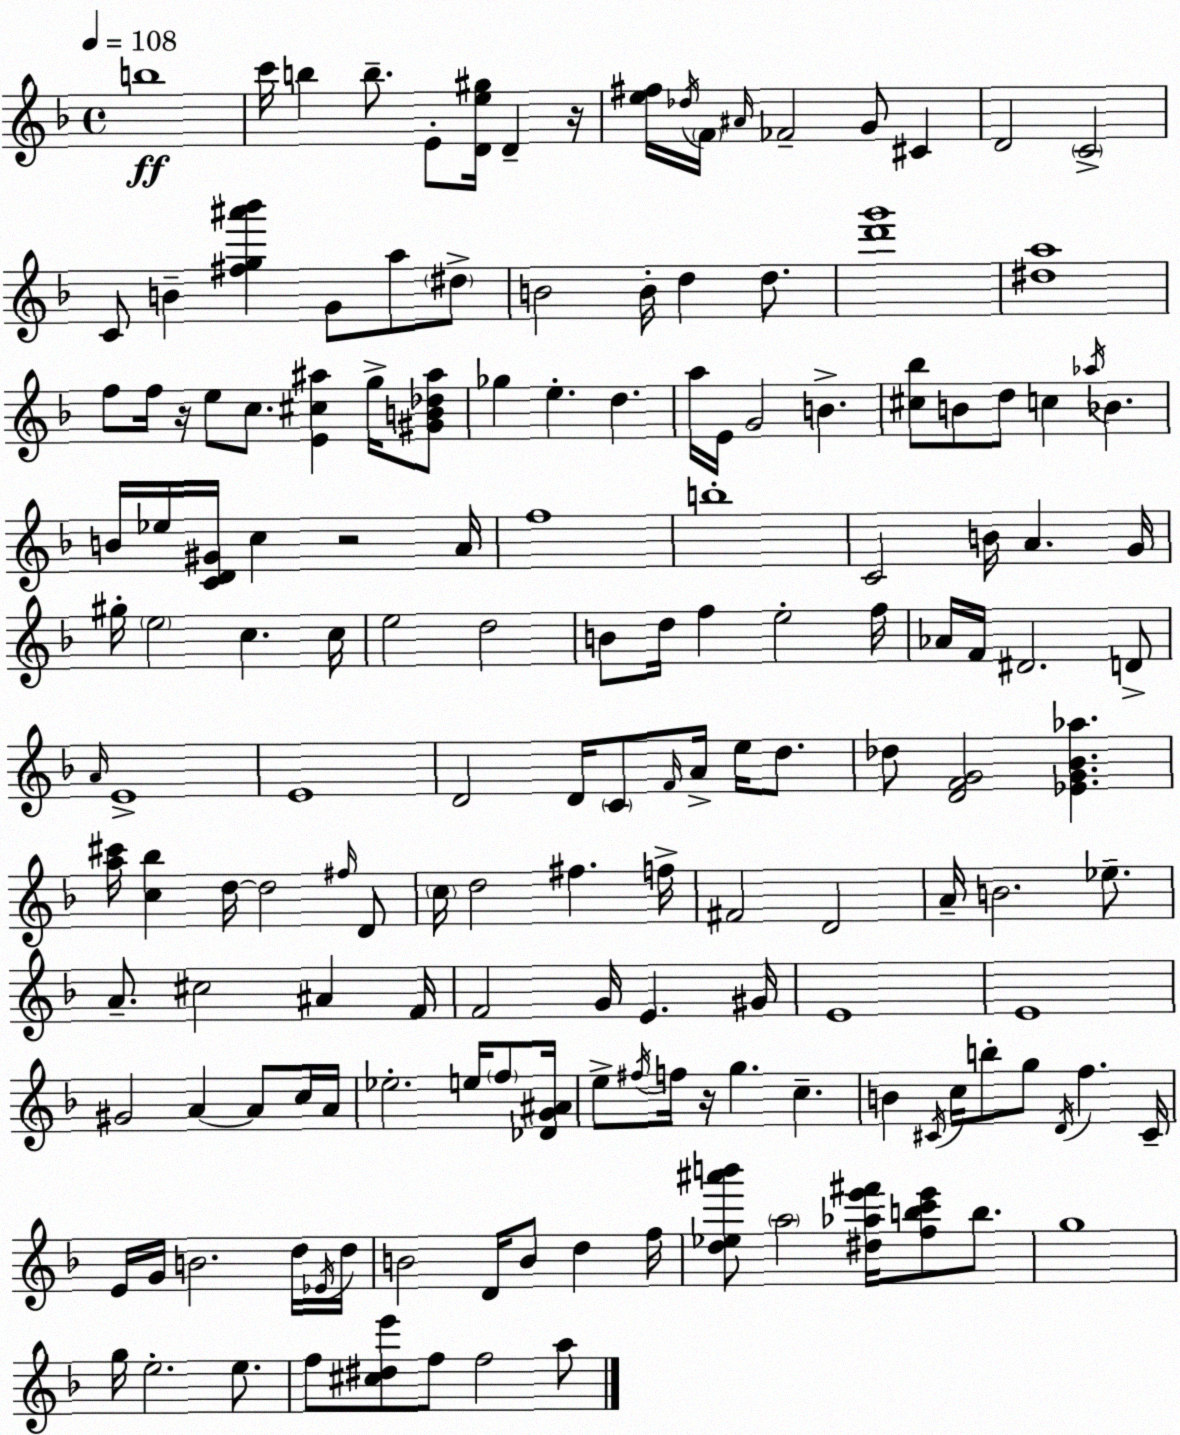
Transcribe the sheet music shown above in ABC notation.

X:1
T:
M:C
L:1/8
Q:1/4=108
K:F
!ff!=b8 | c'/2 =b2 !tenuto!=b3/2 .E [De^g]/2 !tenuto!D2 z/2 | [e^f]/2 {/_d/2} =F/2 {^A/2} !tenuto!_F4 G ^C2 | D4 !accent!C4 |
C !tenuto!=B2 [^fg^a'_b']2 G =a !accent!^d | =B4 .=B/2 d2 d3/2 | [d'g']8 | [^da]8 |
f f/2 z/2 e c3/2 [E^c^a]2 !accent!g/2 [^G=B_d^a] | _g2 .e3 d3 | a/2 E/2 G4 !accent!=B3 | [^cb] =B d =c2 {/_a/2} _B3 |
=B/2 _e/2 [CD^G]/2 c2 z4 A/2 | f8 | .=b8 | C4 =B/2 A3 G/2 |
.^g/2 e4 c3 c/2 | e4 d4 | =B d/2 f2 .e4 f/2 | _A/2 F/2 ^D6 !accent!=D |
{A/2} !accent!E8 | E8 | D4 D/2 C {F/2} !accent!A/2 e/2 d3/2 | _d [=DFG]4 [_EGB_a]3 |
[a^c']/2 [=cb]2 d/2- d4 {^f/2} D | c/2 d4 ^f3 !accent!=f/2 | ^F4 D4 | !tenuto!A/2 =B6 !tenuto!_e3/2 |
!tenuto!A3/2 ^c4 ^A2 F/2 | F4 G/2 E3 ^G/2 | E8 | E8 |
^G4 A2- A c/2 A/2 | ._e6 =e/2 f [_DG^A]/2 | !accent!e {/^f/2} =f/2 z/2 g3 !tenuto!c3 | =B2 {/^C/2} =c/2 .=b g {/D/2} f3 !tenuto!^C/2 |
E/2 G/2 =B6 d/2 {/_E/2} d/2 | =B4 D/2 =B d2 f/2 | [d_e^a'=b'] =a4 [^d_a=e'^f']/2 [=f=bc'=e'] =b3/2 | g8 |
g/2 .e6 e3/2 | f [^c^de'] f f4 a |]